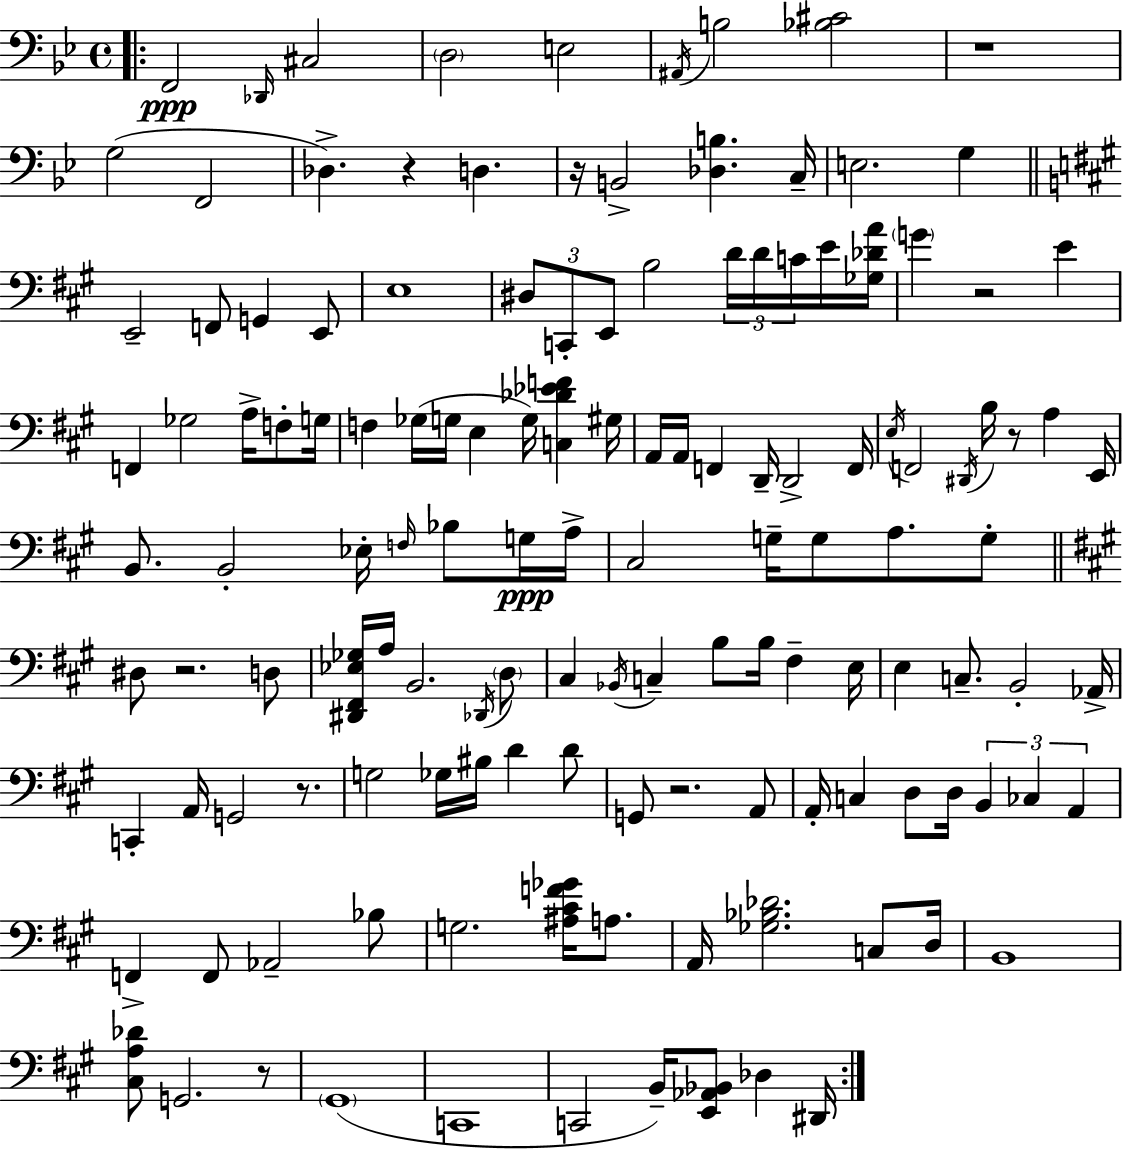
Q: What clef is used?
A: bass